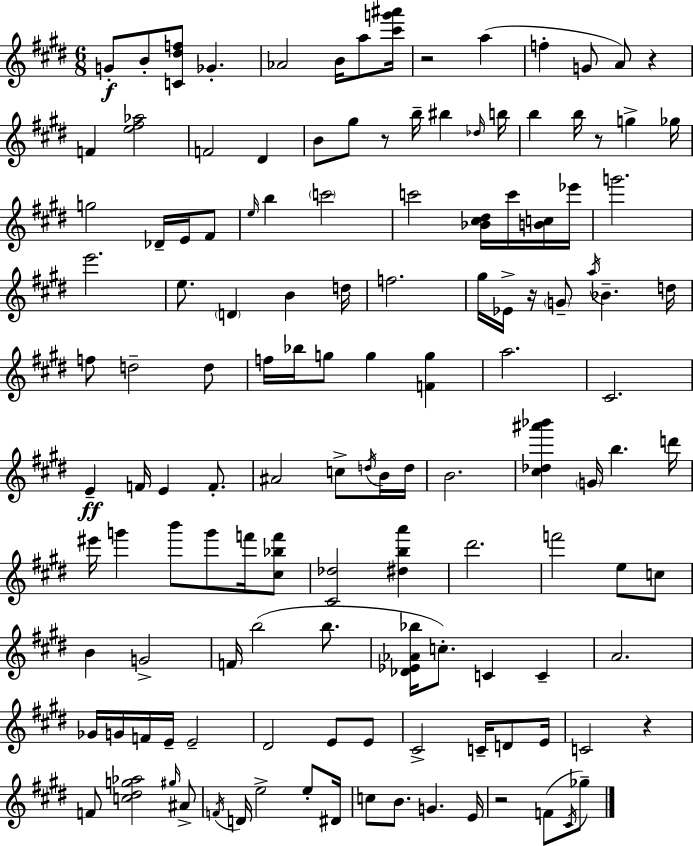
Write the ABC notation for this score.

X:1
T:
M:6/8
L:1/8
K:E
!f!.=G .B [=Cd=f] ._G3 | _A4 B/2 =a [c'=g'^a']/2 | z4 (a2 | .=f2 =G A) z2 |
=F2 [e^f_a]4 | =F4 D2 | B g z !tenuto!b/2 ^b2 {_d/2} =b/2 | b2 b/2 z !accent!=g2 _g/2 |
=g4 !tenuto!_D/2 E/2 F | {e/2} b2 =c'4 | =c'4 [_B^cd]/2 =c'/2 [=B=c]/2 _e'/2 | =g'6 |
e'6 | e3/2 =D2 B2 =d/2 | =f6 | g/2 !accent!_E/2 z/2 !tenuto!=G {/a/2} !tenuto!_B3 =d/2 |
=f !tenuto!=d4 =d | =f/2 _b/2 =g =g2 [=F=g]2 | a6 | C6 |
!ff!!tenuto!E2 =F/2 E2 .=F3/2 | ^A4 !accent!=c {/=d/2} B/2 =d/2 | B6 | [c_d^a'_b']2 =G/2 =b3 =d'/2 |
^e'/2 =g'2 b' =g' =f'/2 [c_b=f'] | [C_d]4 [^dba']2 | d'6 | =f'4 e =c |
B2 !accent!=G4 | =F/2 (b4 b3/2 | [_D_E_A_b]/2 .=c3/2) =C2 !tenuto!=C2 | A6 |
_G/2 =G/2 =F/2 !tenuto!E/2 !tenuto!E4 | D4 E E | !accent!C4 !tenuto!=C/2 =D E/2 | =C4 z2 |
=F [=cd=g_a]4 {^g/2} !accent!^A | {/=F/2} =D/2 !accent!e4 .e ^D/2 | =c B3/2 =G3 E/2 | z4 (=F {/C/2} !tenuto!_g) |]